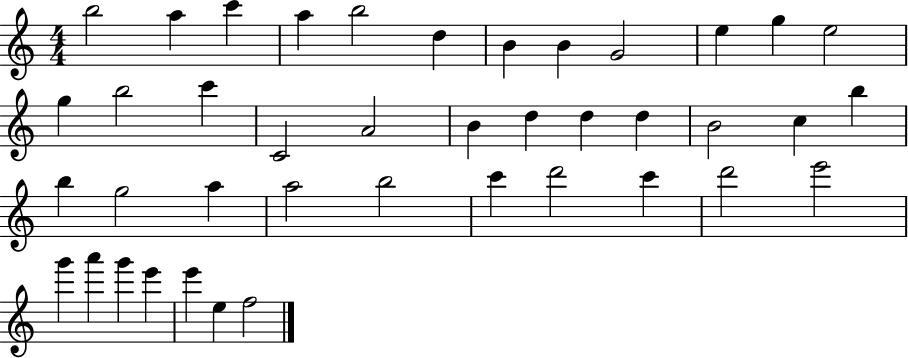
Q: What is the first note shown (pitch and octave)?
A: B5